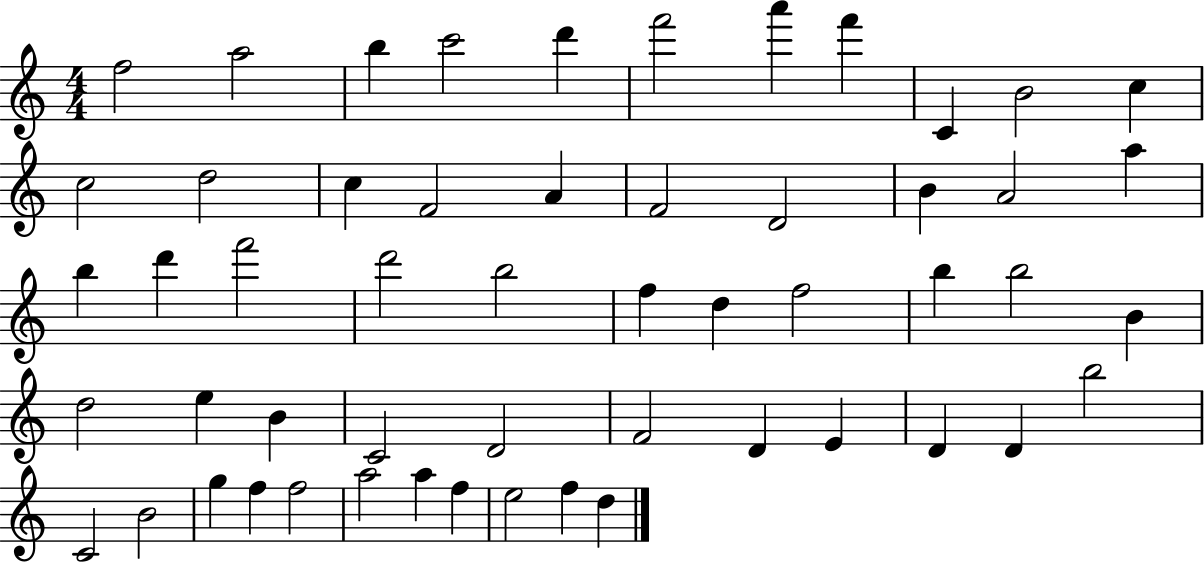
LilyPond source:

{
  \clef treble
  \numericTimeSignature
  \time 4/4
  \key c \major
  f''2 a''2 | b''4 c'''2 d'''4 | f'''2 a'''4 f'''4 | c'4 b'2 c''4 | \break c''2 d''2 | c''4 f'2 a'4 | f'2 d'2 | b'4 a'2 a''4 | \break b''4 d'''4 f'''2 | d'''2 b''2 | f''4 d''4 f''2 | b''4 b''2 b'4 | \break d''2 e''4 b'4 | c'2 d'2 | f'2 d'4 e'4 | d'4 d'4 b''2 | \break c'2 b'2 | g''4 f''4 f''2 | a''2 a''4 f''4 | e''2 f''4 d''4 | \break \bar "|."
}